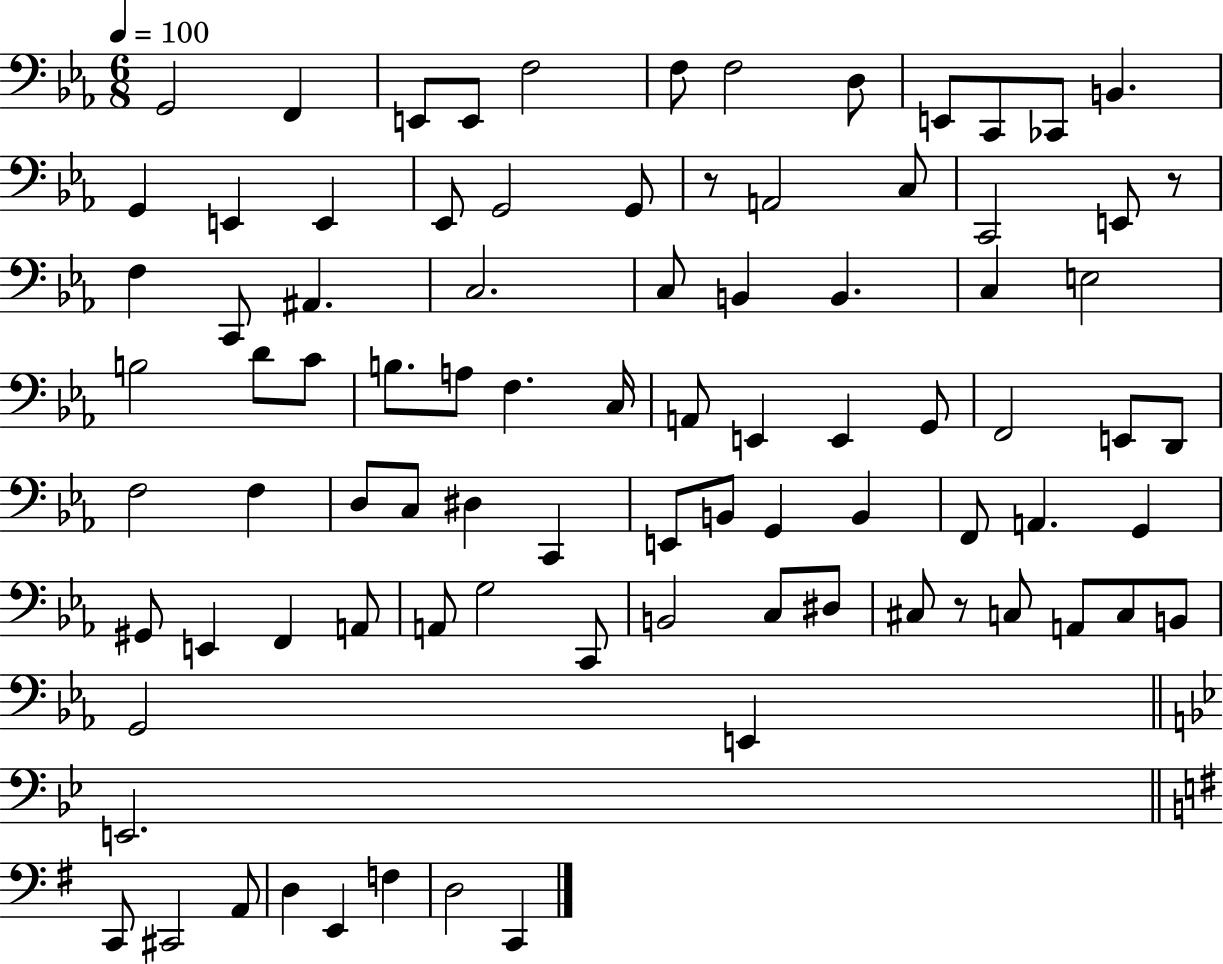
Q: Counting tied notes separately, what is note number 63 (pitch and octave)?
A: A2